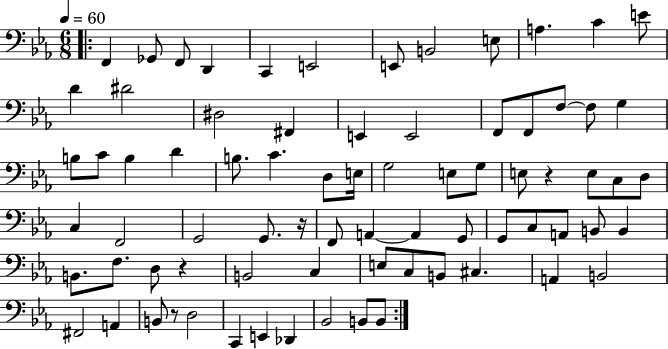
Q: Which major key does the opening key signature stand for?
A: Eb major